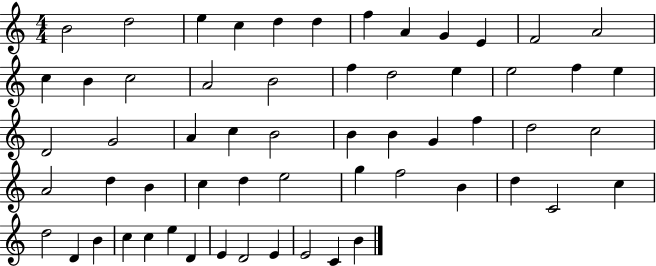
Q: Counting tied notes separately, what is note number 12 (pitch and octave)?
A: A4